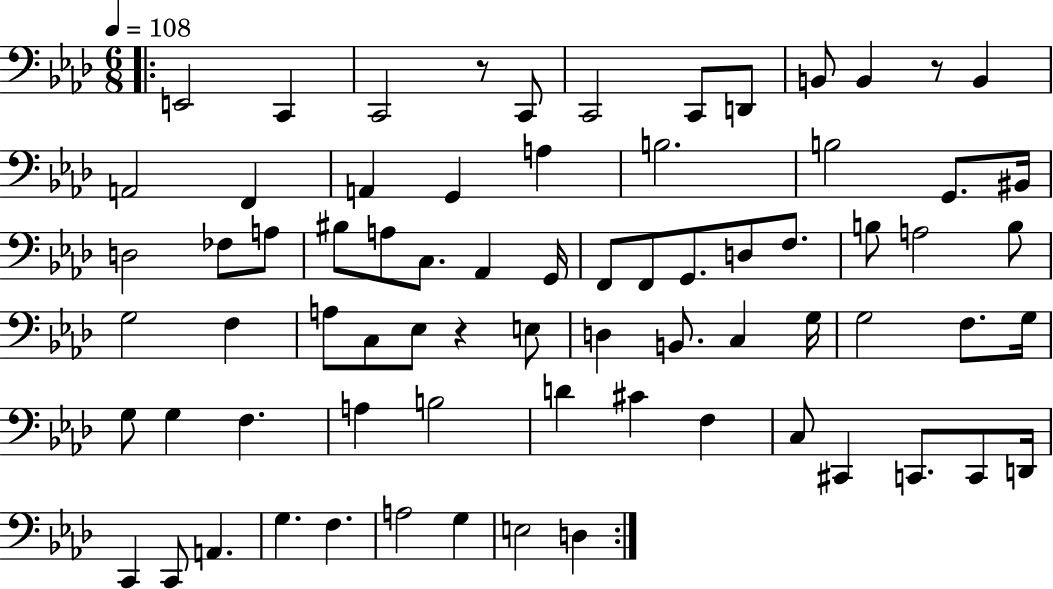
E2/h C2/q C2/h R/e C2/e C2/h C2/e D2/e B2/e B2/q R/e B2/q A2/h F2/q A2/q G2/q A3/q B3/h. B3/h G2/e. B#2/s D3/h Fb3/e A3/e B#3/e A3/e C3/e. Ab2/q G2/s F2/e F2/e G2/e. D3/e F3/e. B3/e A3/h B3/e G3/h F3/q A3/e C3/e Eb3/e R/q E3/e D3/q B2/e. C3/q G3/s G3/h F3/e. G3/s G3/e G3/q F3/q. A3/q B3/h D4/q C#4/q F3/q C3/e C#2/q C2/e. C2/e D2/s C2/q C2/e A2/q. G3/q. F3/q. A3/h G3/q E3/h D3/q